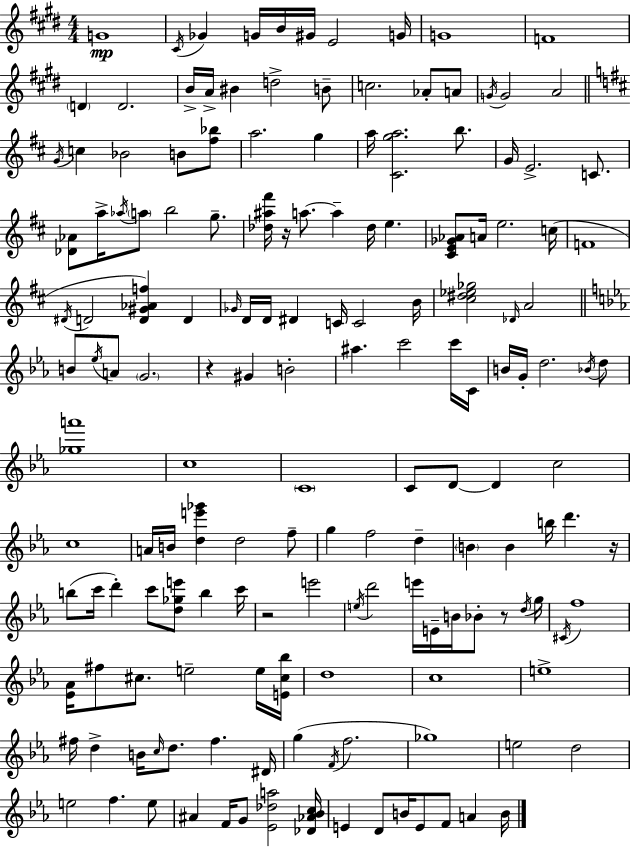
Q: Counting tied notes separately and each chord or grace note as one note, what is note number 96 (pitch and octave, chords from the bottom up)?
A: F5